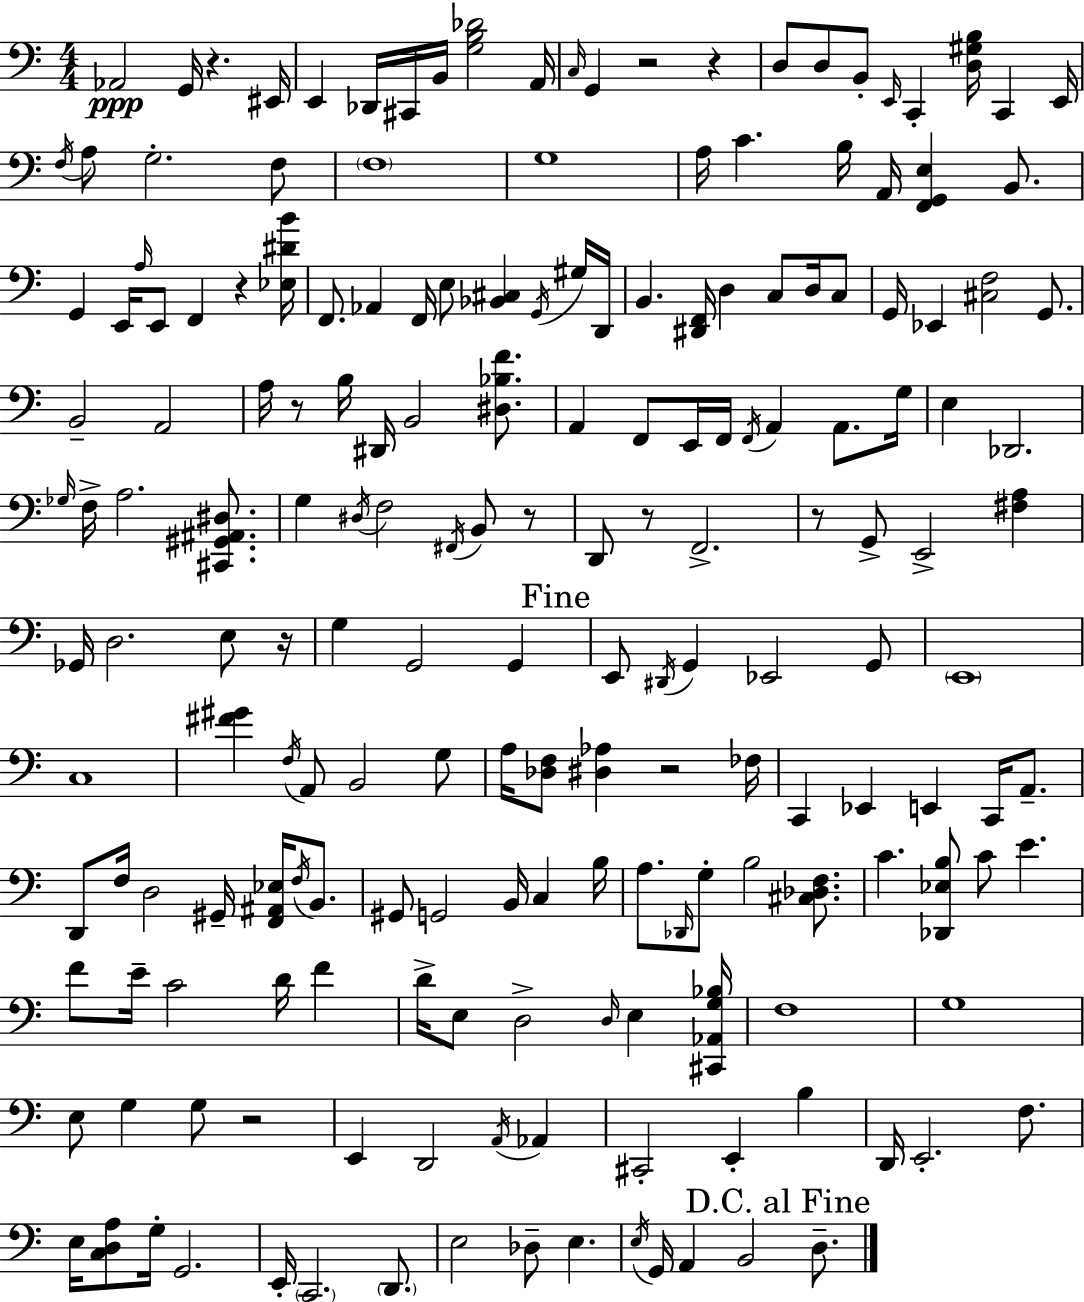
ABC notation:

X:1
T:
M:4/4
L:1/8
K:Am clef=bass
!ppp!_A,,4 G,,/2 z3 ^E,,/2 | E,,2 _D,,/2 ^C,,/2 B,,/2 [G,B,_D]4 A,,/2 | {C,/2} G,,2 z4 z2 | D, D, .B,, {E,,/2} .C,,2 [D,^G,B,]/2 C,,2 E,,/2 |
{/F,/2} A, .G,6 F, | F,8 | G,8 | A,/2 C3 B,/2 A,,/2 [F,,G,,E,]2 B,,3/2 |
G,,2 E,,/2 {A,/2} E,, F,,2 z2 [_E,^DB]/2 | F,,3/2 _A,,2 F,,/2 E, [_B,,^C,]2 {/G,,/2} ^G,/2 D,,/2 | B,,3 [^D,,F,,]/2 =D,2 C, =D,/2 C, | G,,/2 _E,,2 [^C,F,]4 G,,3/2 |
!tenuto!B,,4 A,,4 | A,/2 z B,/2 ^D,,/2 B,,4 [^D,_B,F]3/2 | A,,2 F,, E,,/2 F,,/2 {/F,,/2} A,,2 A,,3/2 G,/2 | E,2 _D,,6 |
{_G,/2} !accent!F,/2 A,6 [^C,,^G,,^A,,^D,]3/2 | G,2 {/^D,/2} F,4 {/^F,,/2} B,, z | D,, z !accent!F,,6 | z !accent!G,, !accent!E,,4 [^F,A,]2 |
_G,,/2 D,6 E, z/2 | G,2 G,,4 G,,2 "^Fine"| E,, {/^D,,/2} G,,2 _E,,4 G,, | E,,8 |
C,8 | [^F^G]2 {/=F,/2} A,, B,,4 =G, | A,/2 [_D,F,] [^D,_A,]2 z4 _F,/2 | C,,2 _E,,2 =E,,2 C,,/2 !tenuto!A,,3/2 |
D,, F,/2 D,4 !tenuto!^G,,/2 [F,,^A,,_E,]/2 {/F,/2} B,,3/2 | ^G,, =G,,4 B,,/2 C,2 B,/2 | A,3/2 {_D,,/2} .G, B,4 [^C,_D,F,]3/2 | C3 [_D,,_E,B,] C =E3 |
F !tenuto!E/2 C4 D/2 F2 | !accent!D/2 E, !accent!D,4 {D,/2} E,2 [^C,,_A,,G,_B,]/2 | F,8 | G,8 |
E, G,2 G, z4 | E,,2 D,,4 {/A,,/2} _A,,2 | .^C,,4 .E,,2 B,2 | D,,/2 .E,,6 F,3/2 |
E,/2 [C,D,A,] .G,/2 G,,6 | .E,,/2 C,,6 D,,3/2 | E,4 !tenuto!_D, E,3 | {/E,/2} G,,/2 A,,2 B,,4 !tenuto!D,3/2 "^D.C. al Fine"|]